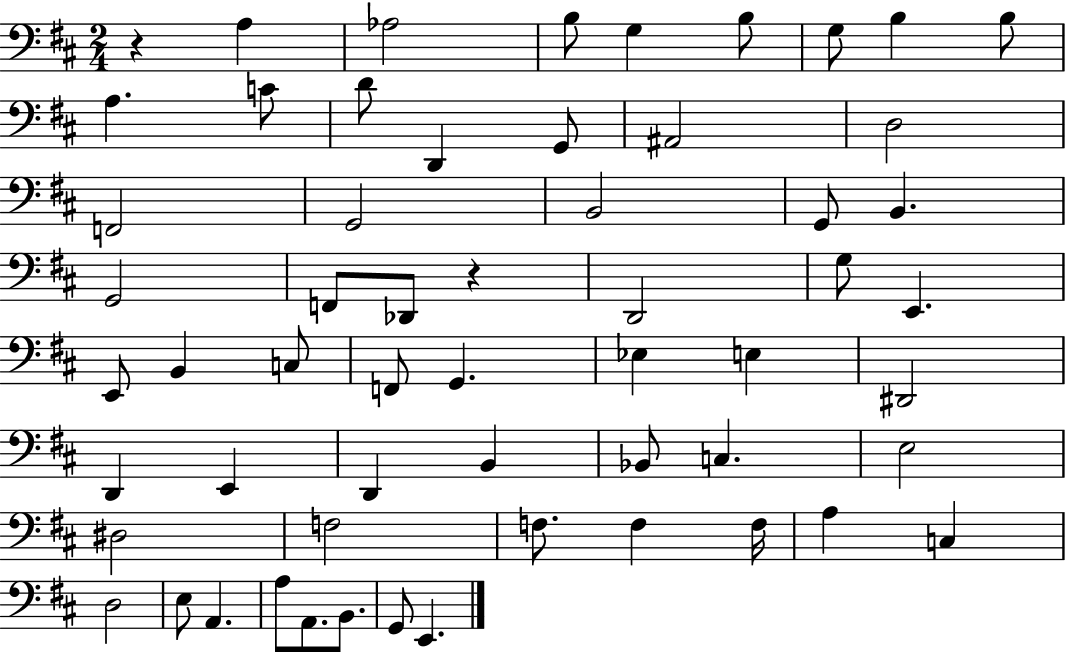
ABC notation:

X:1
T:
M:2/4
L:1/8
K:D clef=bass
z2 A,2 | _A,4 | B, G,2 B, | G, B,2 B, |
A,3 =C | D D,,2 G,, | ^A,,4 | D,4 |
=F,,4 | G,,4 | B,,4 | G,, B,,3 |
G,,4 | =F,, _D,, z2 | D,,4 | G, E,,3 |
E,, B,,2 =C, | =F,, G,,3 | _E,2 =E,2 | ^D,,4 |
D,,2 E,,2 | D,,2 B,,2 | _B,, =C,3 | E,4 |
^D,4 | =F,4 | =F,3/2 =F,2 =F,/2 | A,2 =C,2 |
D,4 | E, A,,3 | A, A,,3/2 B,,3/2 | G,, E,,3 |]